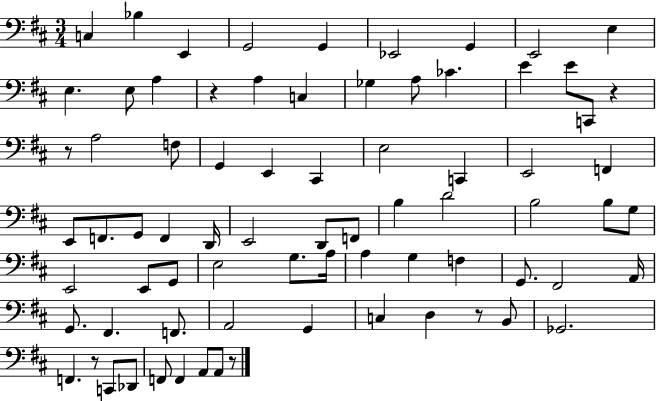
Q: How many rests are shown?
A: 6